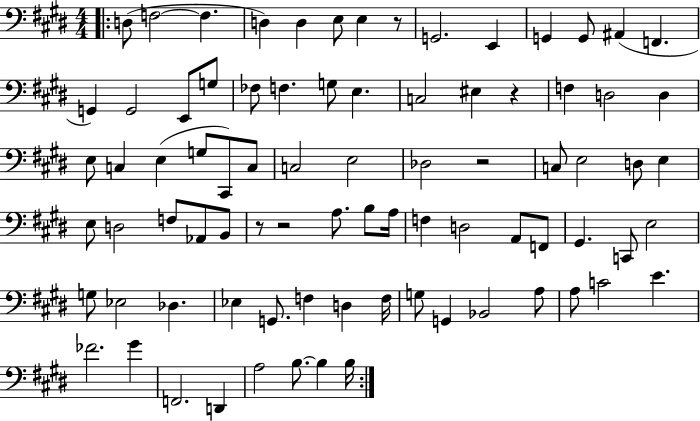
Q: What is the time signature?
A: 4/4